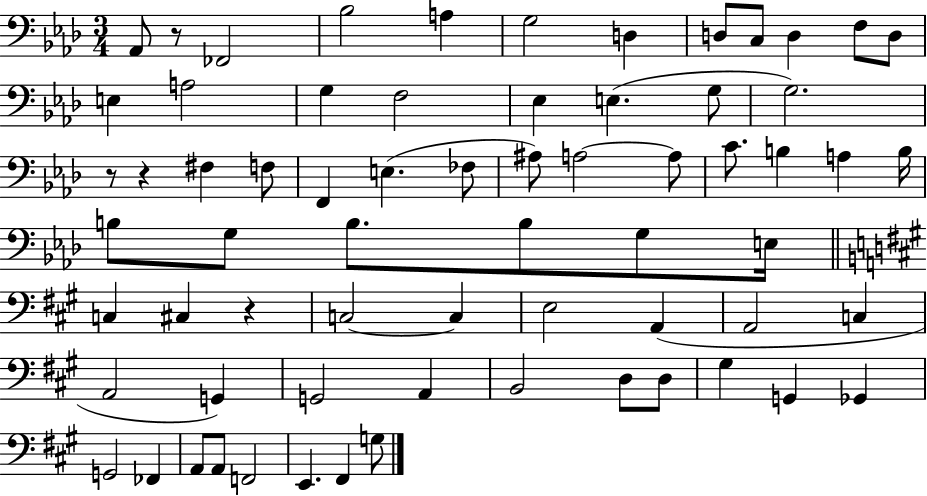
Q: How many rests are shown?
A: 4